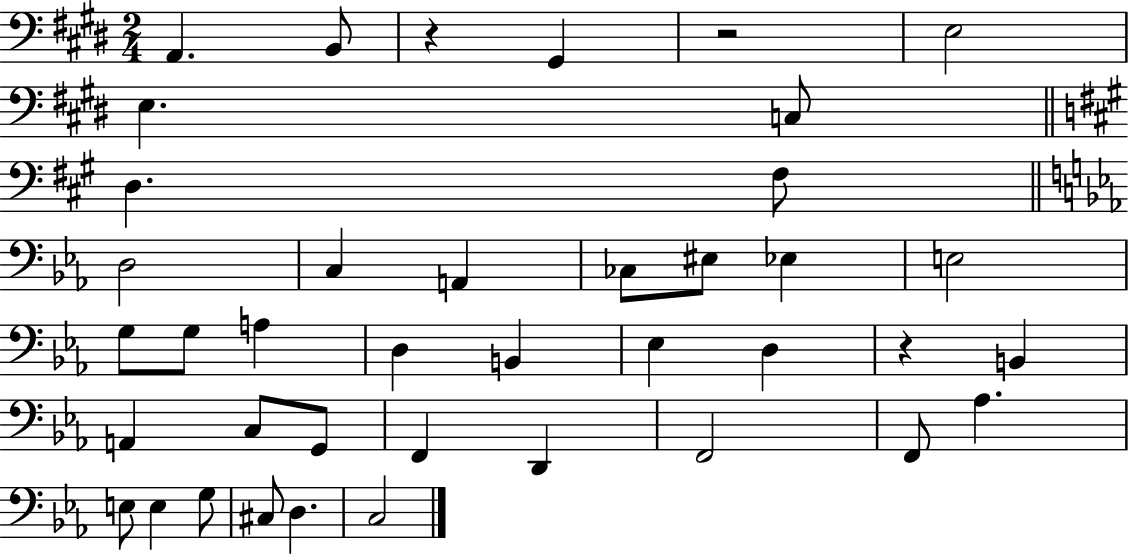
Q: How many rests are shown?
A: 3